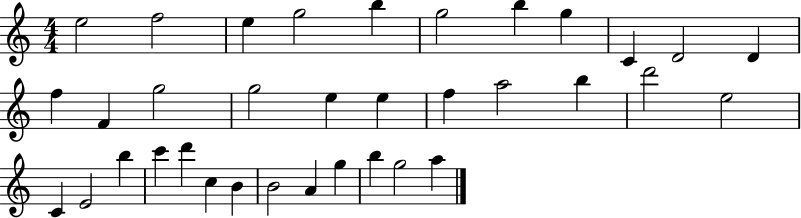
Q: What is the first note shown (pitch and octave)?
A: E5